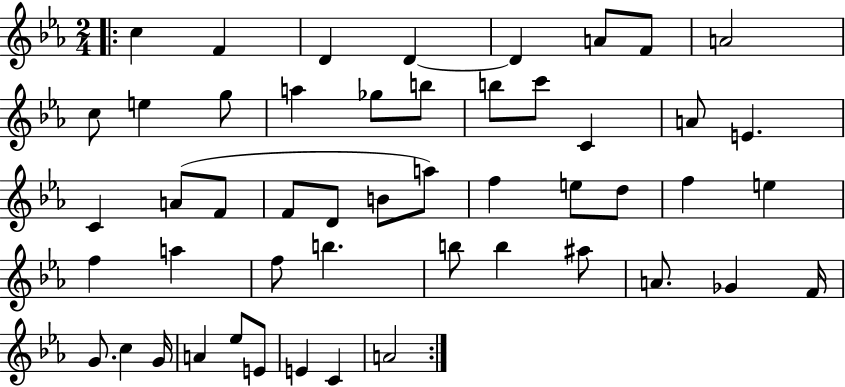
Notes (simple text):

C5/q F4/q D4/q D4/q D4/q A4/e F4/e A4/h C5/e E5/q G5/e A5/q Gb5/e B5/e B5/e C6/e C4/q A4/e E4/q. C4/q A4/e F4/e F4/e D4/e B4/e A5/e F5/q E5/e D5/e F5/q E5/q F5/q A5/q F5/e B5/q. B5/e B5/q A#5/e A4/e. Gb4/q F4/s G4/e. C5/q G4/s A4/q Eb5/e E4/e E4/q C4/q A4/h